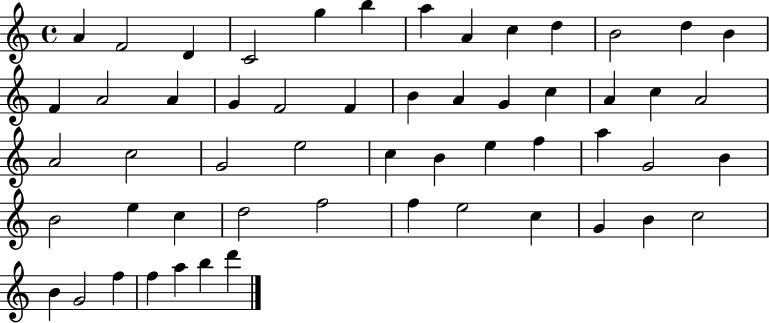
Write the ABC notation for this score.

X:1
T:
M:C
L:1/8
K:C
A2 F4 D2 | C4 g2 b2 | a2 A2 c2 d2 | B4 d2 B2 |
F2 A4 A2 | G2 F4 F2 | B2 A2 G2 c2 | A2 c2 A4 |
A4 c4 | G4 e4 | c2 B2 e2 f2 | a2 G4 B2 |
B4 e2 c2 | d4 f4 | f2 e4 c2 | G2 B2 c4 |
B2 G4 f2 | f2 a2 b2 d'2 |]